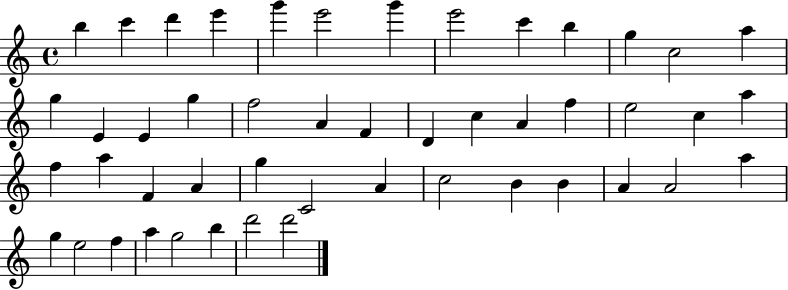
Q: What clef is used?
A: treble